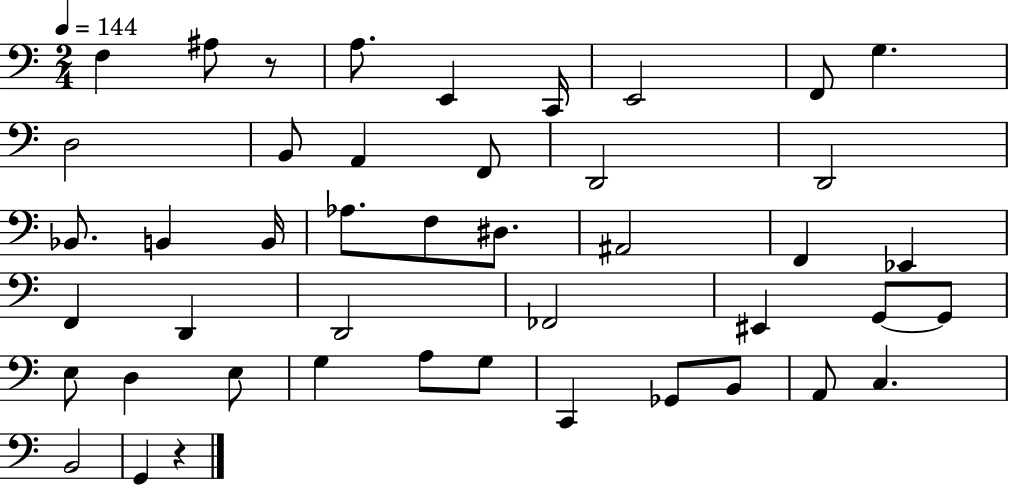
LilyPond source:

{
  \clef bass
  \numericTimeSignature
  \time 2/4
  \key c \major
  \tempo 4 = 144
  f4 ais8 r8 | a8. e,4 c,16 | e,2 | f,8 g4. | \break d2 | b,8 a,4 f,8 | d,2 | d,2 | \break bes,8. b,4 b,16 | aes8. f8 dis8. | ais,2 | f,4 ees,4 | \break f,4 d,4 | d,2 | fes,2 | eis,4 g,8~ g,8 | \break e8 d4 e8 | g4 a8 g8 | c,4 ges,8 b,8 | a,8 c4. | \break b,2 | g,4 r4 | \bar "|."
}